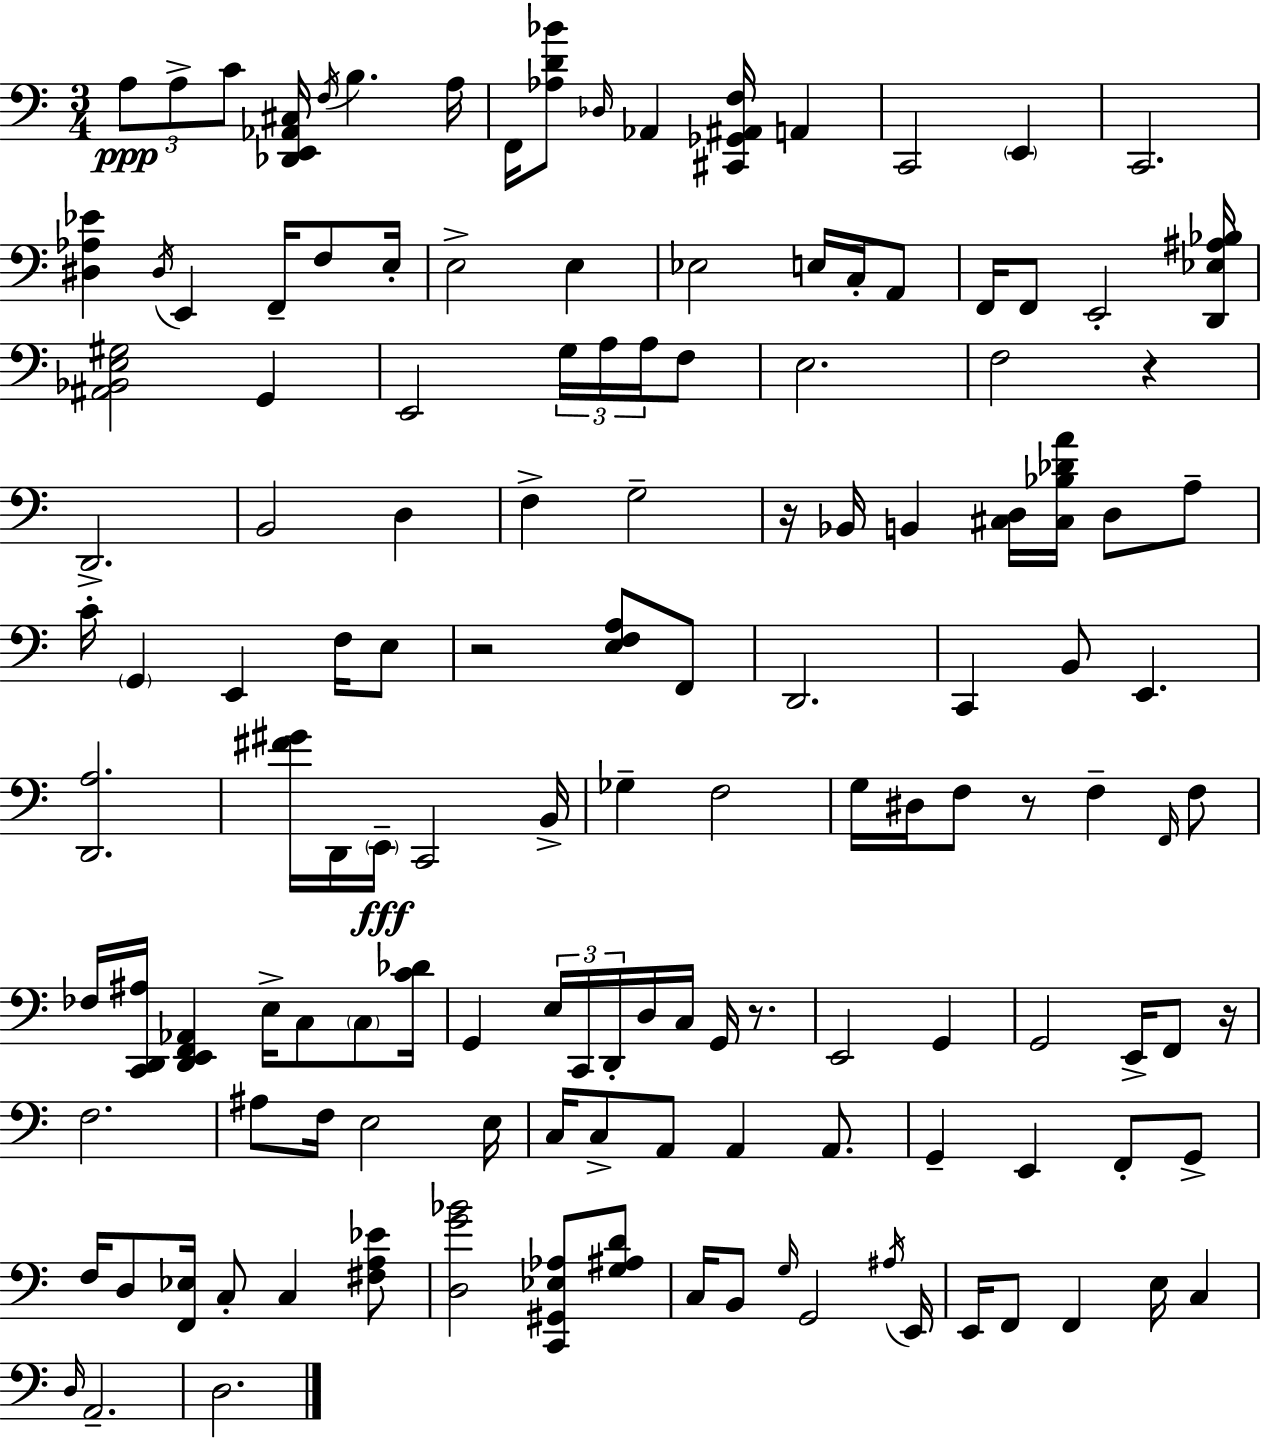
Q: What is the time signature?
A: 3/4